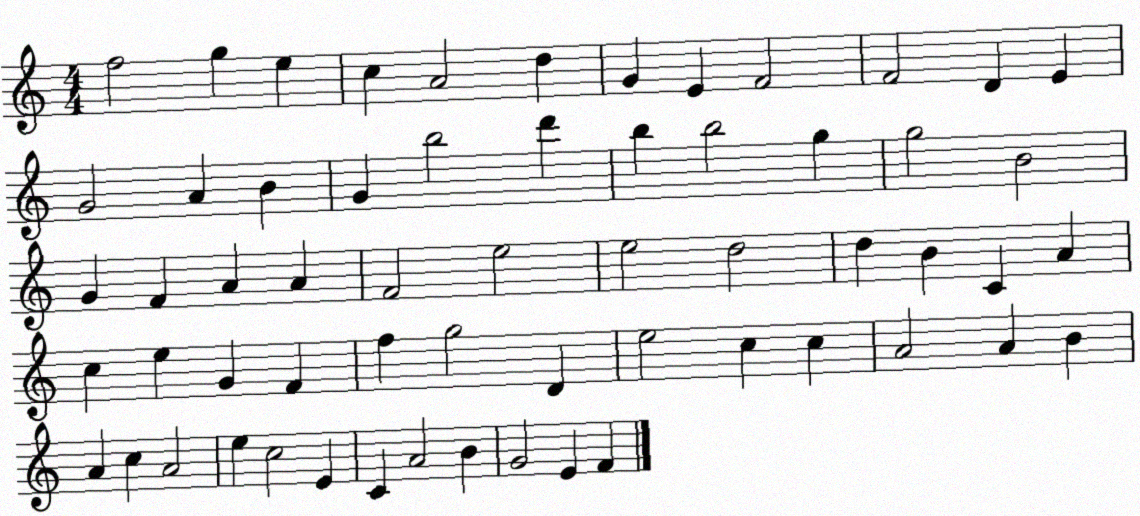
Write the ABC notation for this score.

X:1
T:
M:4/4
L:1/8
K:C
f4 g2 e2 | c2 A4 d2 | G2 E2 F4 | F4 D2 E2 |
G4 A2 B2 | G2 b4 d'2 | b2 b4 g2 | g4 B4 |
G2 F2 A2 A2 | F4 e4 | e4 d4 | d2 B2 C2 A2 |
c2 e2 G2 F2 | f2 g4 D2 | e4 c2 c2 | A4 A2 B2 |
A2 c2 A4 | e2 c4 E2 | C2 A4 B2 | G4 E2 F2 |]